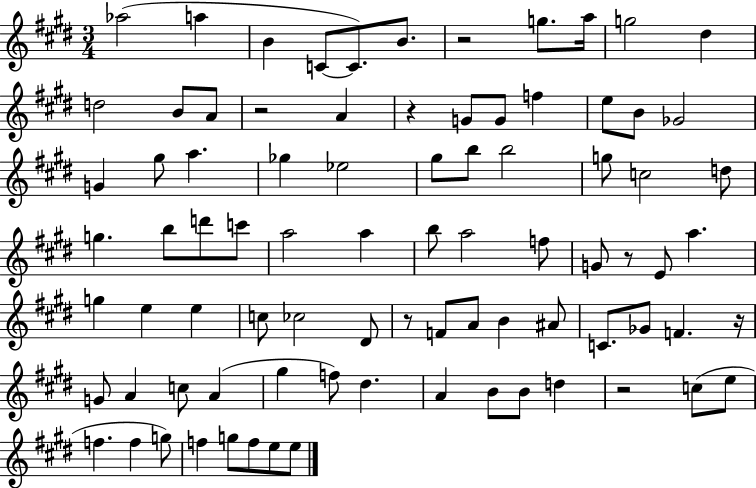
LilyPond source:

{
  \clef treble
  \numericTimeSignature
  \time 3/4
  \key e \major
  aes''2( a''4 | b'4 c'8~ c'8.) b'8. | r2 g''8. a''16 | g''2 dis''4 | \break d''2 b'8 a'8 | r2 a'4 | r4 g'8 g'8 f''4 | e''8 b'8 ges'2 | \break g'4 gis''8 a''4. | ges''4 ees''2 | gis''8 b''8 b''2 | g''8 c''2 d''8 | \break g''4. b''8 d'''8 c'''8 | a''2 a''4 | b''8 a''2 f''8 | g'8 r8 e'8 a''4. | \break g''4 e''4 e''4 | c''8 ces''2 dis'8 | r8 f'8 a'8 b'4 ais'8 | c'8. ges'8 f'4. r16 | \break g'8 a'4 c''8 a'4( | gis''4 f''8) dis''4. | a'4 b'8 b'8 d''4 | r2 c''8( e''8 | \break f''4. f''4 g''8) | f''4 g''8 f''8 e''8 e''8 | \bar "|."
}